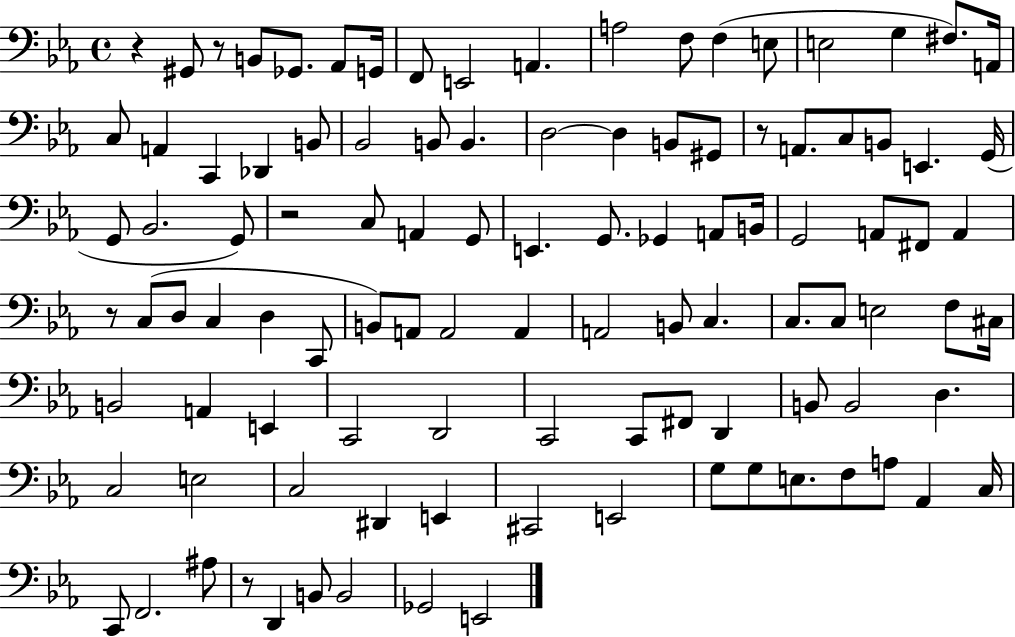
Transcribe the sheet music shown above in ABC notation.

X:1
T:
M:C
L:1/8
K:Eb clef=bass
z2 ^G,, z =B,, _G,,3/2 A,, =G,,/2 | F,, =E,,4 =A,,3 | =A,4 F, (F,2 =E, | =E,4 G,2 ^F,3/2) =A,,/2 |
C, =A,,2 C,,2 _D,,2 =B,, | B,,4 =B,, =B,,3 | D,4- D,2 =B,, ^G,, | z =A,,3/2 C, =B,, =E,,3 (G,,/2 |
G,, B,,6 G,,) | z4 C, =A,,2 G,, | =E,,3 G,,3/2 _G,,2 =A,, =B,,/2 | G,,4 =A,, ^F,, =A,,2 |
z (C, D, C,2 D,2 C,, | =B,,) =A,, =A,,4 =A,,2 | =A,,4 =B,, C,3 | C,3/2 C, =E,4 F, ^C,/2 |
=B,,4 =A,,2 =E,,2 | C,,4 D,,4 | C,,4 C,, ^F,, D,,2 | =B,, =B,,4 D,3 |
C,4 =E,4 | C,4 ^D,,2 =E,,2 | ^C,,4 =E,,4 | G, G, =E,3/2 F, =A, _A,,2 C,/2 |
C,, F,,6 ^A, | z D,,2 =B,, =B,,4 | _G,,4 =E,,4 |]